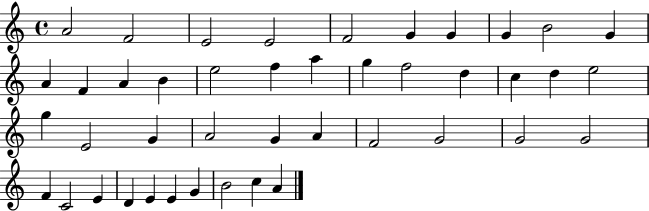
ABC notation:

X:1
T:
M:C
L:1/8
K:C
A4 F4 | E4 E4 | F4 G2 G2 | G2 B4 G2 |
A2 F2 A2 B2 | e4 f2 a2 | g2 f4 d2 | c2 d2 e4 |
g2 E4 G2 | A4 G2 A2 | F4 G4 | G4 G4 |
F2 C4 E2 | D2 E2 E2 G2 | B4 c2 A2 |]